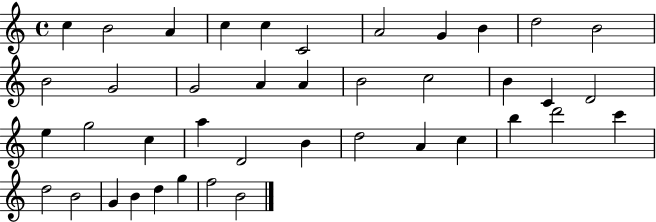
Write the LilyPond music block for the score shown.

{
  \clef treble
  \time 4/4
  \defaultTimeSignature
  \key c \major
  c''4 b'2 a'4 | c''4 c''4 c'2 | a'2 g'4 b'4 | d''2 b'2 | \break b'2 g'2 | g'2 a'4 a'4 | b'2 c''2 | b'4 c'4 d'2 | \break e''4 g''2 c''4 | a''4 d'2 b'4 | d''2 a'4 c''4 | b''4 d'''2 c'''4 | \break d''2 b'2 | g'4 b'4 d''4 g''4 | f''2 b'2 | \bar "|."
}